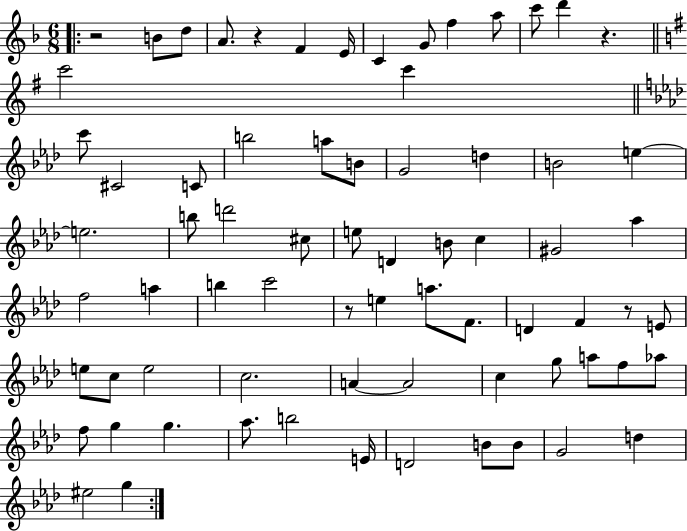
X:1
T:
M:6/8
L:1/8
K:F
|: z4 =B d | A3/2 z2 F2 E/2 | C2 G f2 a | c' d'2 z3 ||
K:Em
c'4 c'2 ||
K:Fm
c' ^C4 =C | =b4 =a =B | G4 =d2 | =B4 =e2- |
=e6 | =b =d'4 ^c | =e =D2 =B c2 | ^G4 a2 |
f4 =a2 | =b2 c'4 | z =e2 =a3/2 F3/2 | =D2 F2 z =E |
=e c =e4 | c6 | =A2- =A4 | c2 g =a f _a |
f g2 g3 | a3/2 =b4 =E/2 | =D4 =B =B | G4 =d2 |
^e4 g2 :|